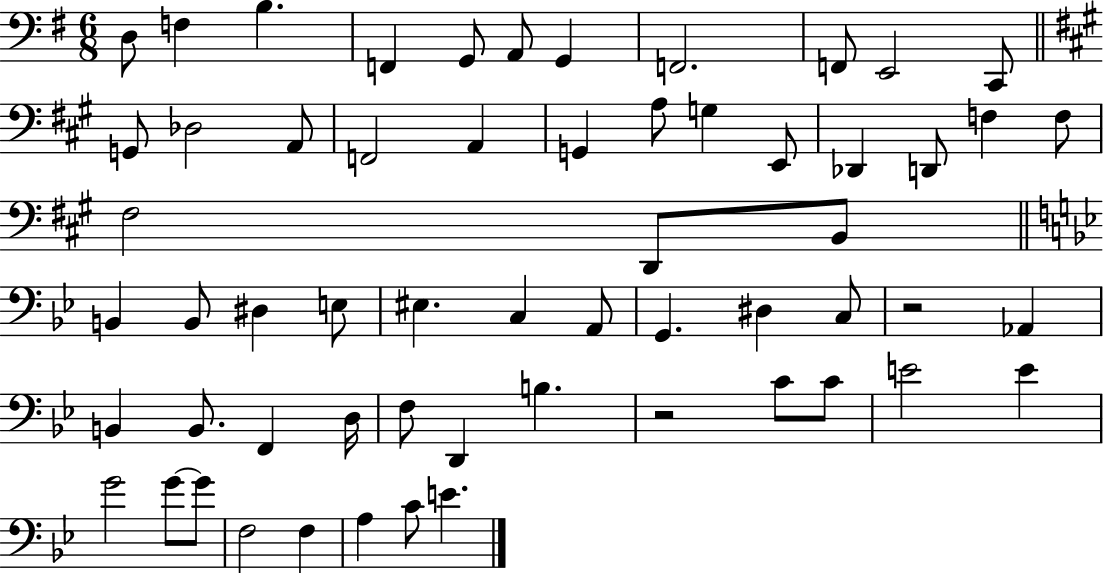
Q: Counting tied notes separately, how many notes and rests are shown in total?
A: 59